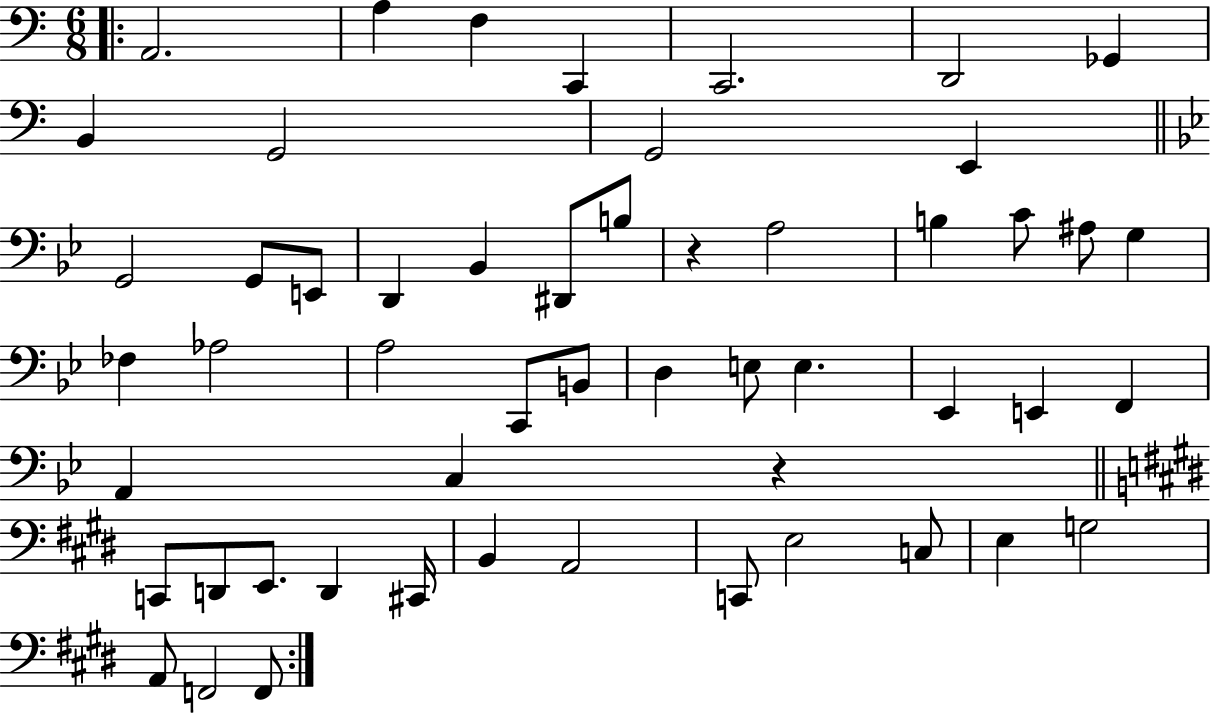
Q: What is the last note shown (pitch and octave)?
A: F2